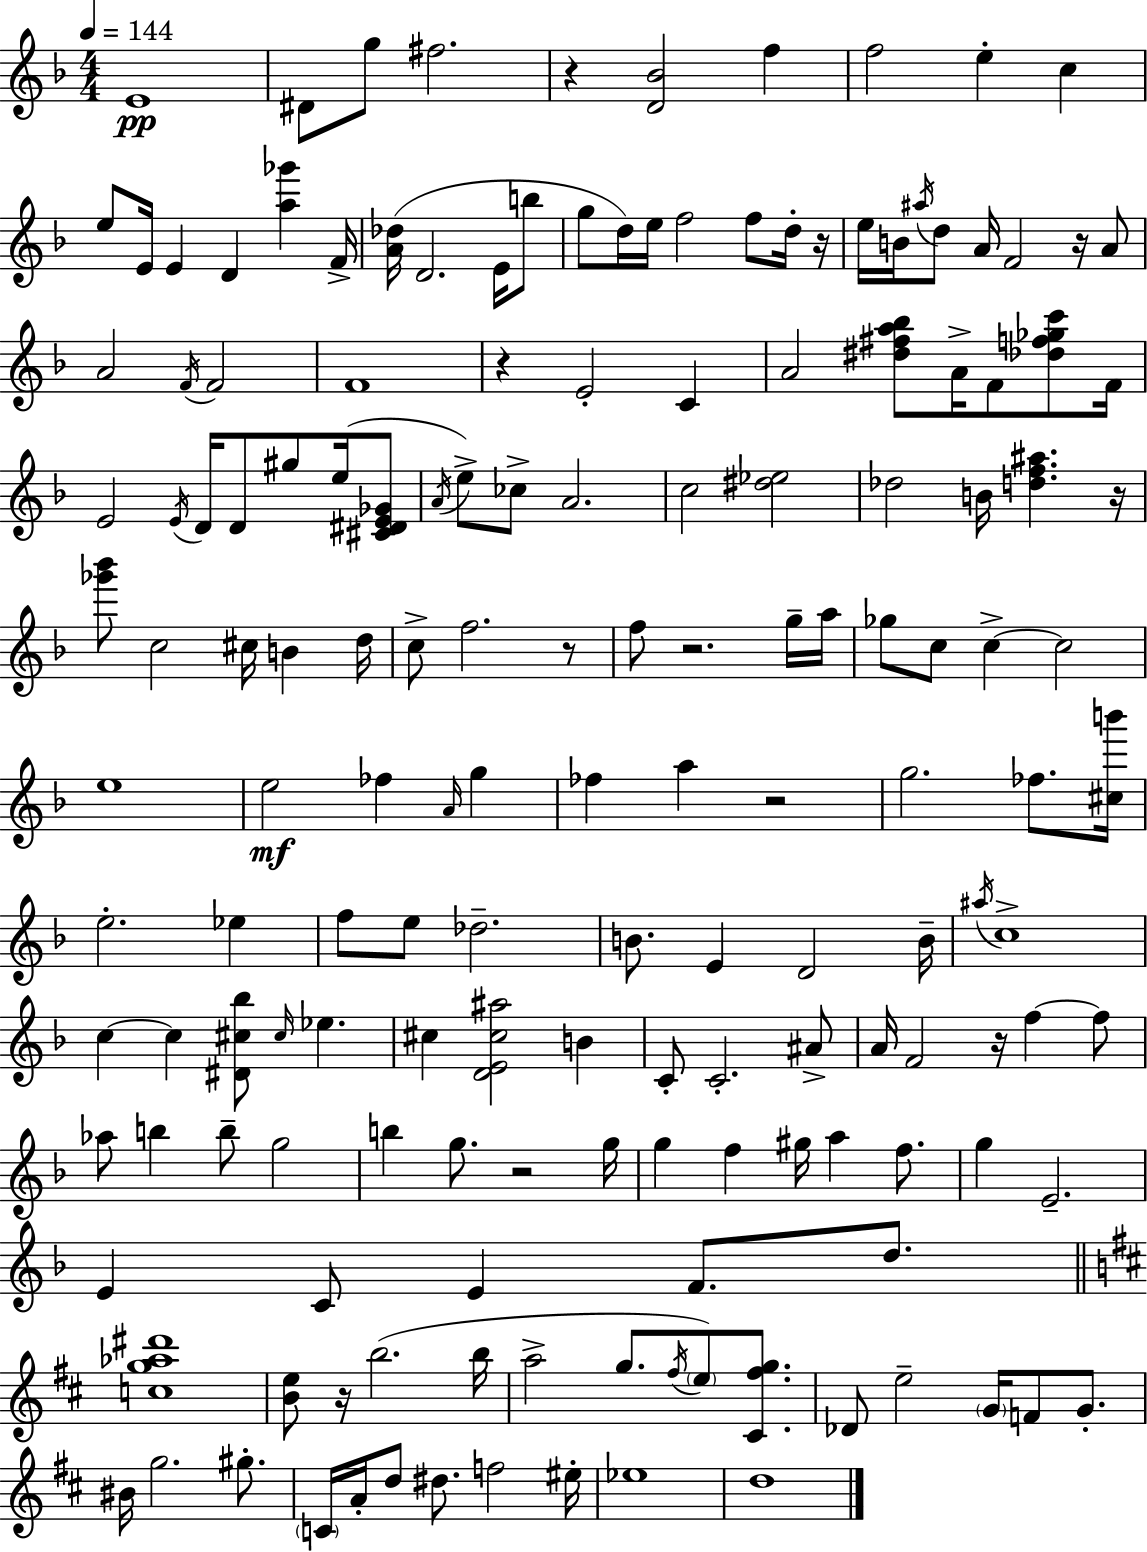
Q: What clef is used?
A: treble